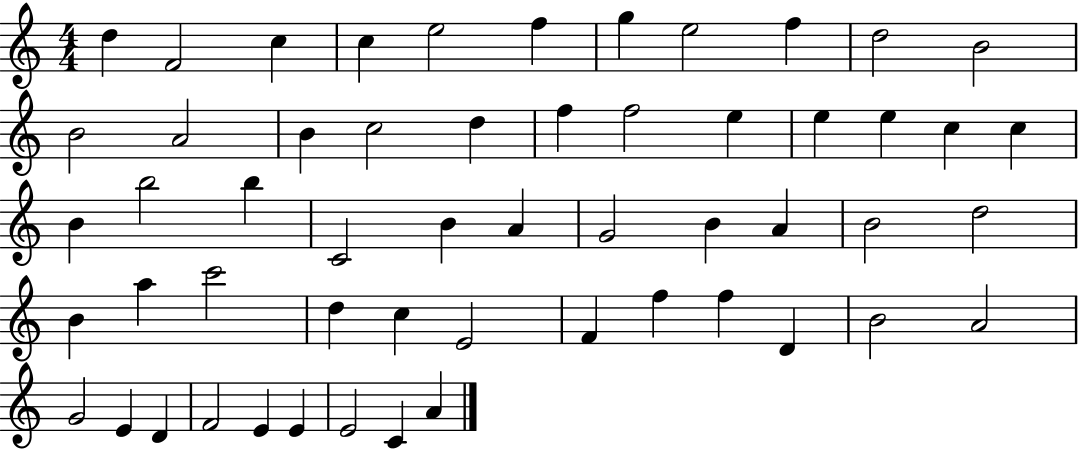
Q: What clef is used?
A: treble